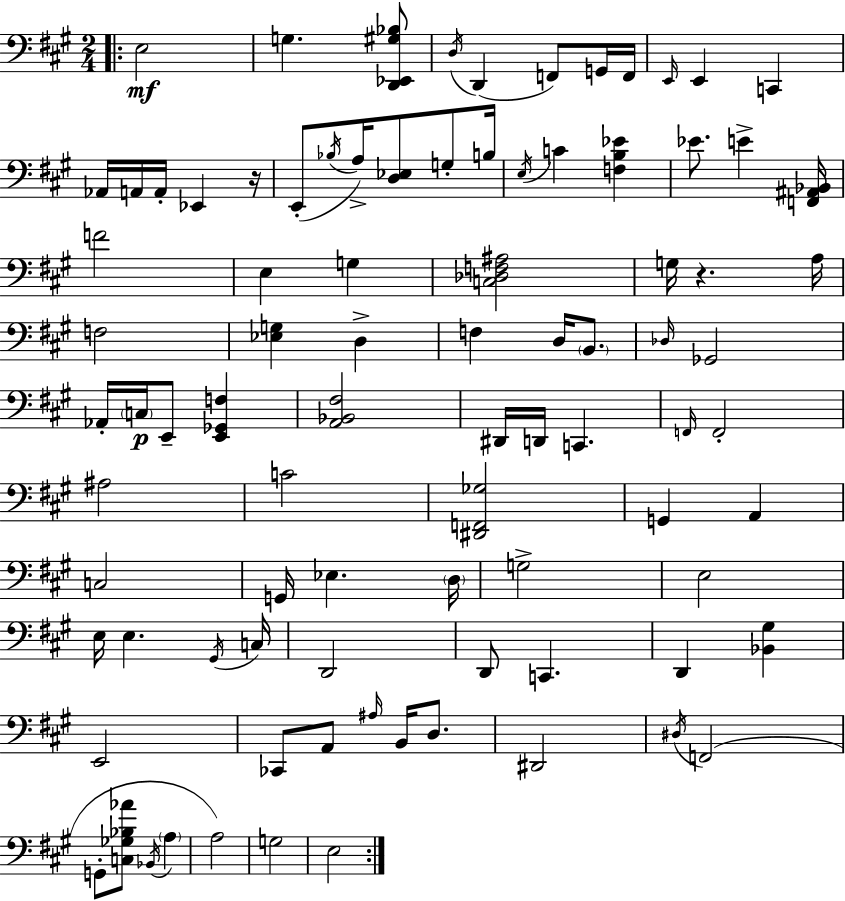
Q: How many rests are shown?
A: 2